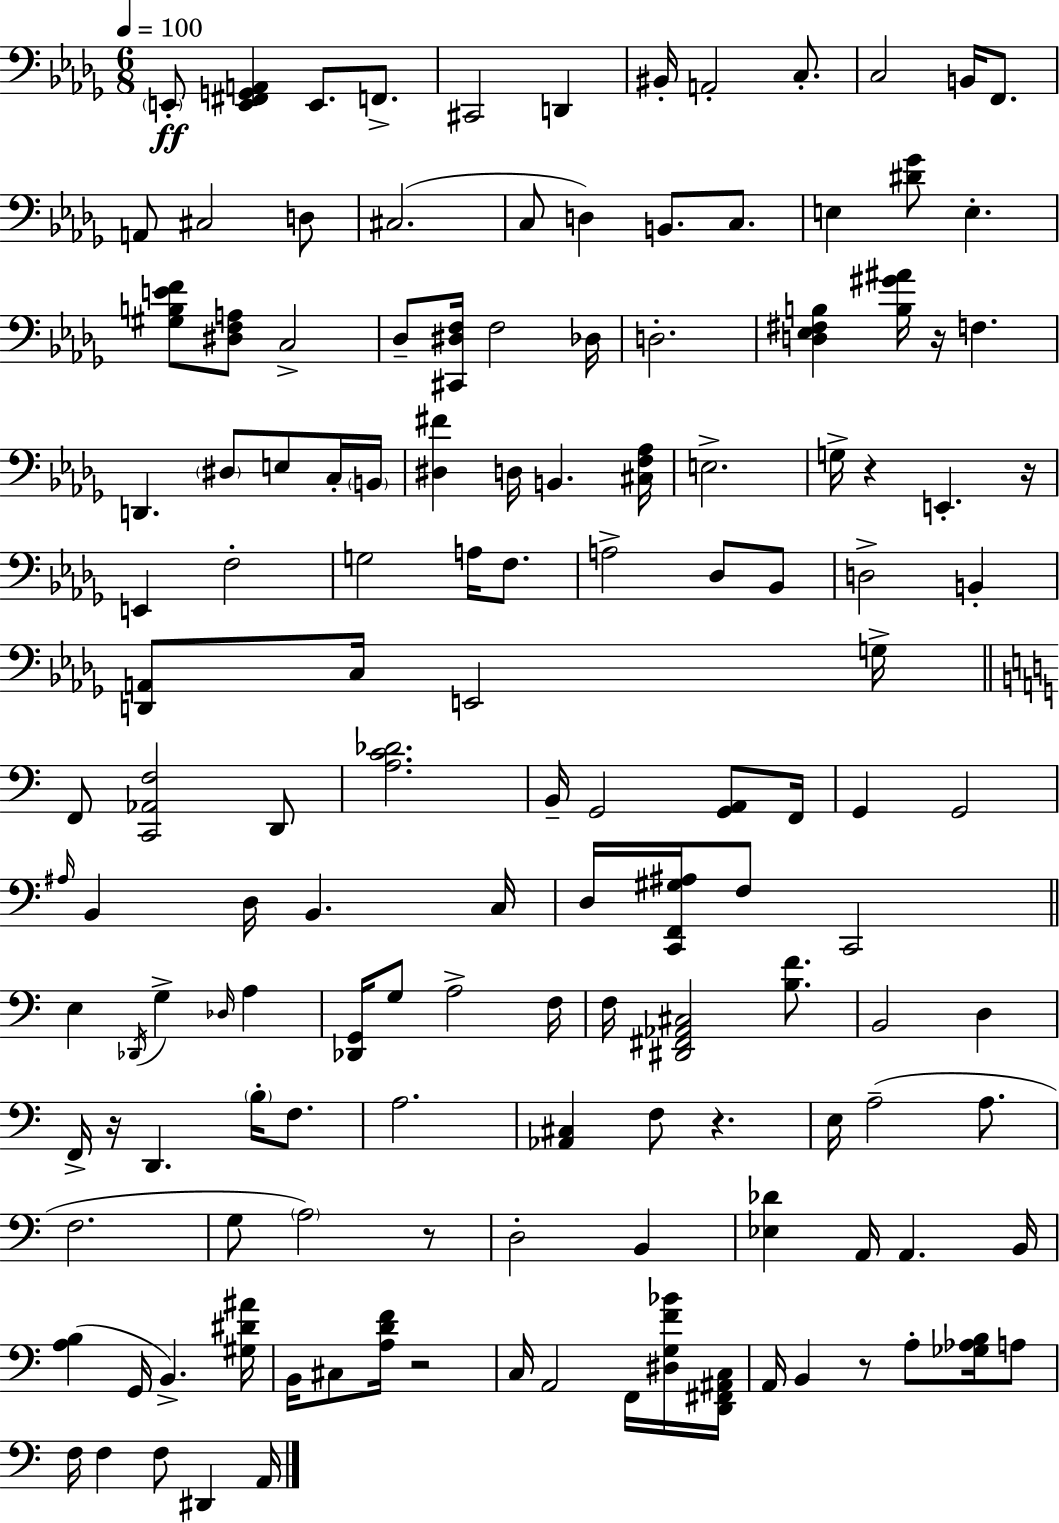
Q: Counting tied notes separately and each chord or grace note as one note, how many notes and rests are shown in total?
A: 142